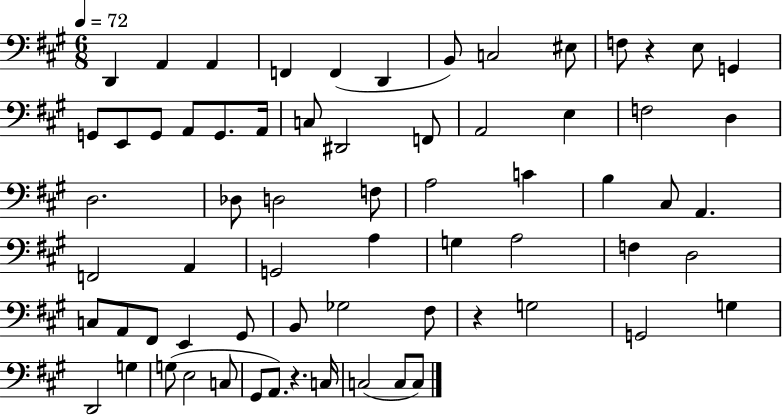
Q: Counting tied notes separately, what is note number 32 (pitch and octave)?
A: B3